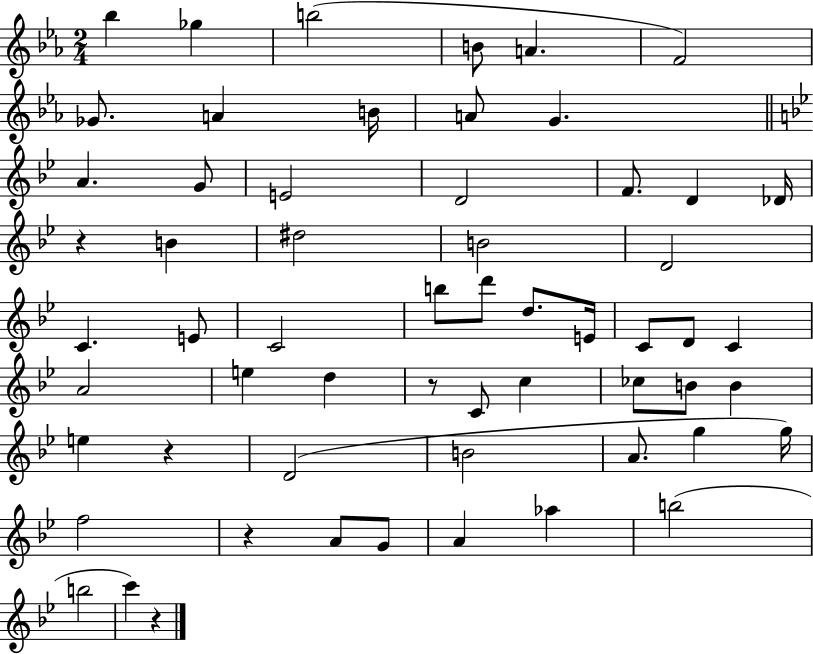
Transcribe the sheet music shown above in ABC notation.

X:1
T:
M:2/4
L:1/8
K:Eb
b2 _g2 | (=b4 | =B =A3 | F4) |
_G3/2 =A2 =B/2 | =A G3 ||
K:Gm
A3 G | =E4 | D4 | F3/2 D2 _D/2 |
z2 =B2 | ^d4 | =B4 | D4 |
C3 =E | C4 | =b d' d3/2 =E/2 | C D C2 |
A4 | =e2 d2 | z C c2 | _c =B =B2 |
=e2 z2 | (D4 | =B4 | A3/2 g2 g/2) |
f4 | z2 A G | A2 _a2 | (=b4 |
=b4 | c'2) z2 |]